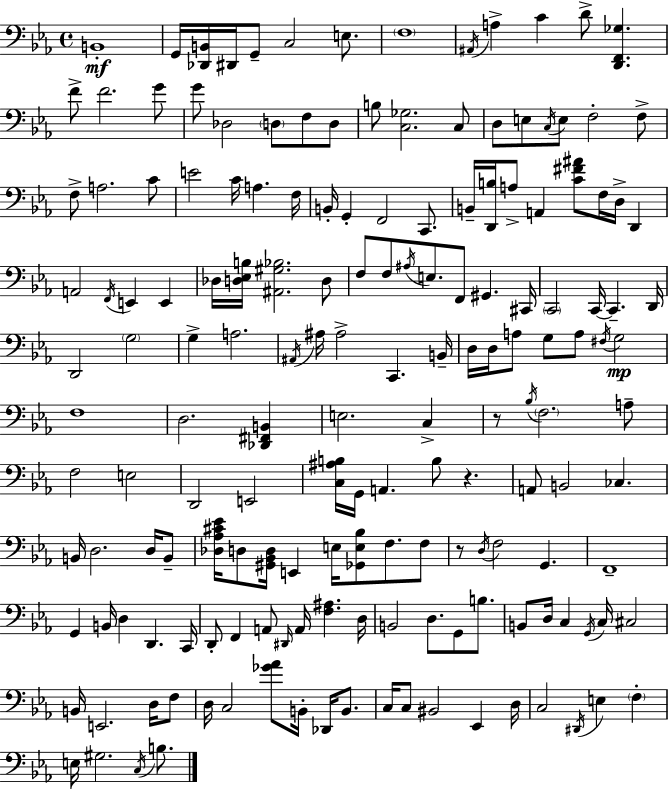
B2/w G2/s [Db2,B2]/s D#2/s G2/e C3/h E3/e. F3/w {A#2/s} A3/q C4/q D4/e [D2,F2,Gb3]/q. F4/e F4/h. G4/e G4/e Db3/h D3/e F3/e D3/e B3/e [C3,Gb3]/h. C3/e D3/e E3/e {C3/s} E3/e F3/h F3/e F3/e A3/h. C4/e E4/h C4/s A3/q. F3/s B2/s G2/q F2/h C2/e. B2/s [D2,B3]/s A3/e A2/q [C4,F#4,A#4]/e F3/s D3/s D2/q A2/h {F2/s} E2/q E2/q Db3/s [D3,Eb3,B3]/s [A#2,G#3,Bb3]/h. D3/e F3/e F3/e {A#3/s} E3/e. F2/e G#2/q. C#2/s C2/h C2/s C2/q. D2/s D2/h G3/h G3/q A3/h. {A#2/s} A#3/s A#3/h C2/q. B2/s D3/s D3/s A3/e G3/e A3/e {F#3/s} G3/h F3/w D3/h. [Db2,F#2,B2]/q E3/h. C3/q R/e {Bb3/s} F3/h. A3/e F3/h E3/h D2/h E2/h [C3,A#3,B3]/s G2/s A2/q. B3/e R/q. A2/e B2/h Cb3/q. B2/s D3/h. D3/s B2/e [Db3,Ab3,C#4,Eb4]/s D3/e [G#2,Bb2,D3]/s E2/q E3/s [Gb2,E3,Bb3]/e F3/e. F3/e R/e {D3/s} F3/h G2/q. F2/w G2/q B2/s D3/q D2/q. C2/s D2/e F2/q A2/e {D#2/s} A2/s [F3,A#3]/q. D3/s B2/h D3/e. G2/e B3/e. B2/e D3/s C3/q {G2/s} C3/s C#3/h B2/s E2/h. D3/s F3/e D3/s C3/h [Gb4,Ab4]/e B2/s Db2/s B2/e. C3/s C3/e B#2/h Eb2/q D3/s C3/h {D#2/s} E3/q F3/q E3/s G#3/h. {C3/s} B3/e.